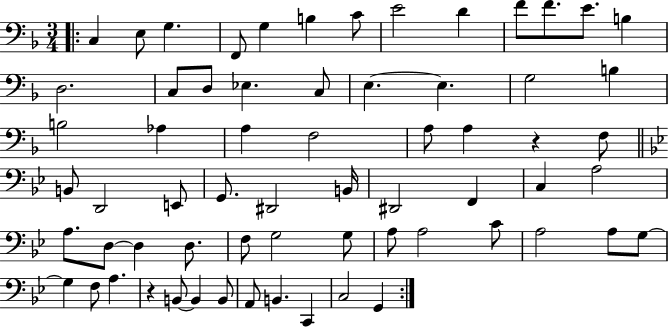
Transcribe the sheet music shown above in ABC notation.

X:1
T:
M:3/4
L:1/8
K:F clef=bass
|: C,2 E, G,3 | F,, G,2 =B,2 C | E4 D2 | F F3/2 E3/2 =B,2 |
D,6 | C, D, _E,3 C, | E,3- E,3 | G,4 =B,2 |
=B,4 _A,2 | A,2 F,4 | A, A,2 z2 F, ||
K:Gm clef=bass
=B,, D,,4 =E,, | G,,3/2 ^D,,4 =B,,/2 | ^D,,4 F,,2 | C,2 A,4 |
A,3/2 D,- D,2 D,3/2 | F, G,4 G, | A, A,4 C | A,4 A, G,- |
G,2 F, A,3 | z2 =B,,- =B,,2 =B,, | A,, =B,,3 C,,2 | C,4 G,,2 :|